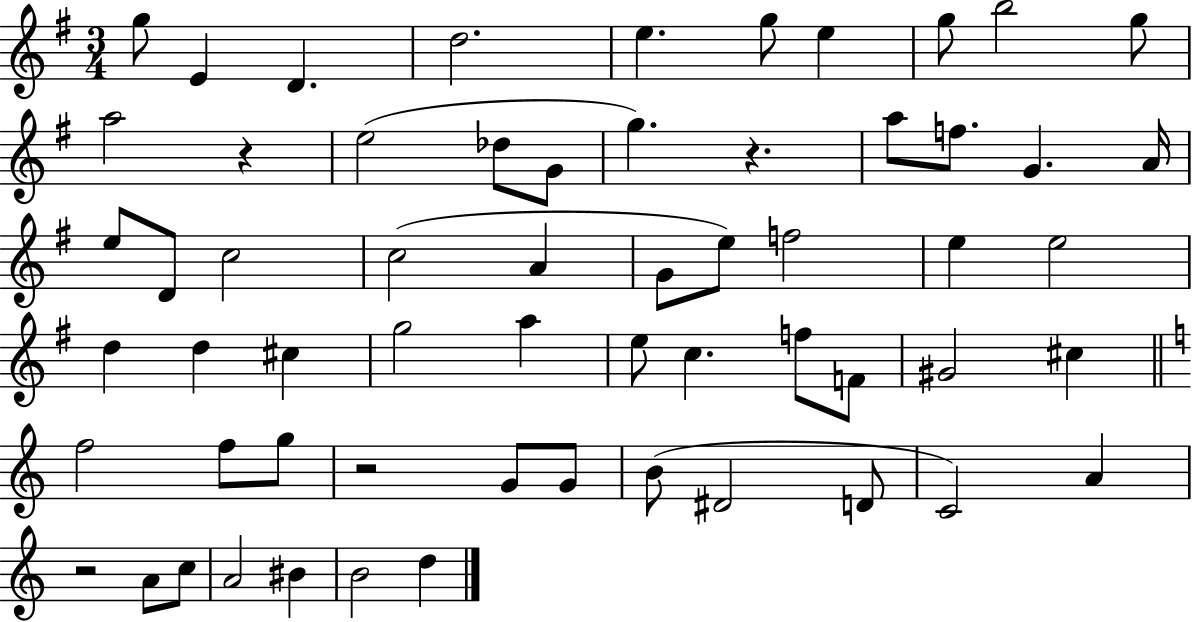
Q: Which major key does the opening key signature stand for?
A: G major